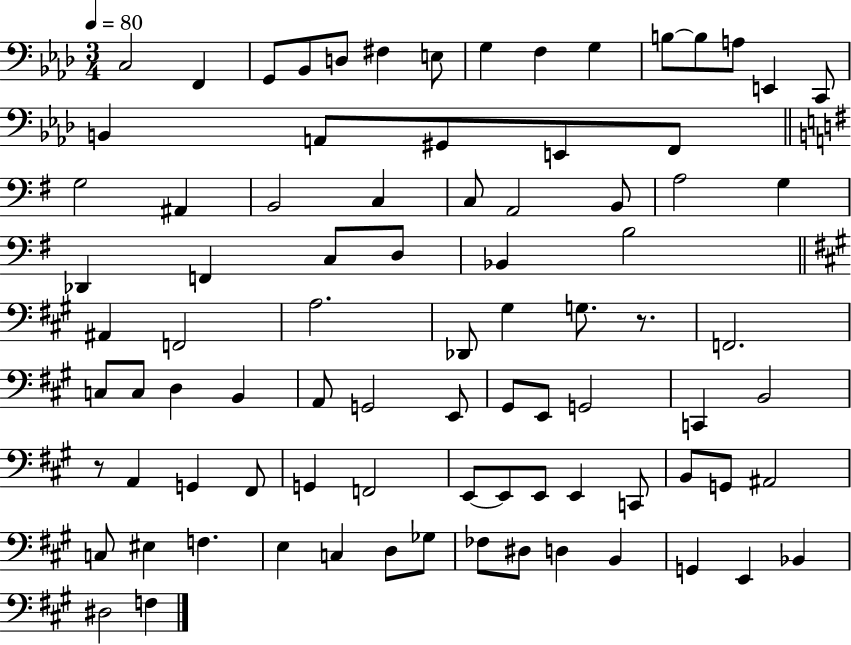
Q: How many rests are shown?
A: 2